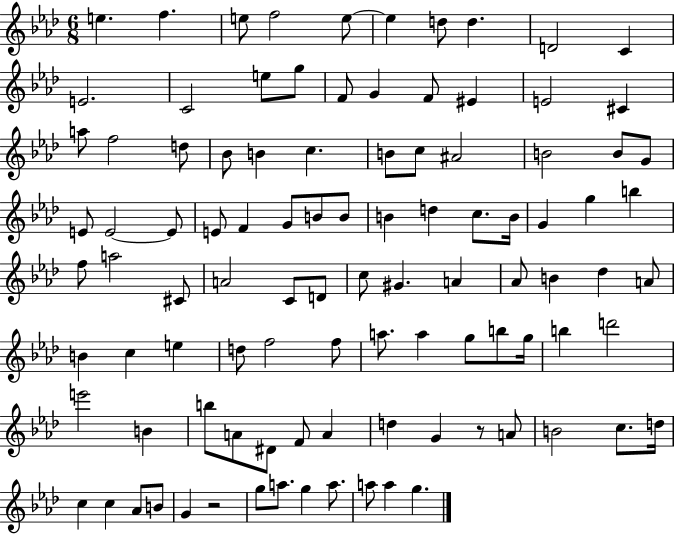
X:1
T:
M:6/8
L:1/8
K:Ab
=e3 f3 | =e f4 =e- | =e2 =d =d3 | =D4 C2 |
=E6 | C4 =e g | F G2 F ^E2 | =E4 ^C2 |
=a f4 =d | B =B2 c3 | =B c ^A4 | =B4 =B G |
=E =E4- =E | =E F2 G =B =B | =B2 =d2 c3/2 =B/2 | G2 g2 =b2 |
f =a4 ^C | =A4 C =D | c ^G3 =A2 | A =B2 d2 =A |
=B2 c2 =e2 | =d f4 f | =a3/2 =a2 g =b g/2 | =b2 =d'4 |
=e'4 =B2 | =b =A ^D F =A2 | =d2 G2 z =A | =B4 c3/2 =d/2 |
c2 c2 A =B | G2 z4 | g =a3/2 g2 =a3/2 | =a =a2 g3 |]